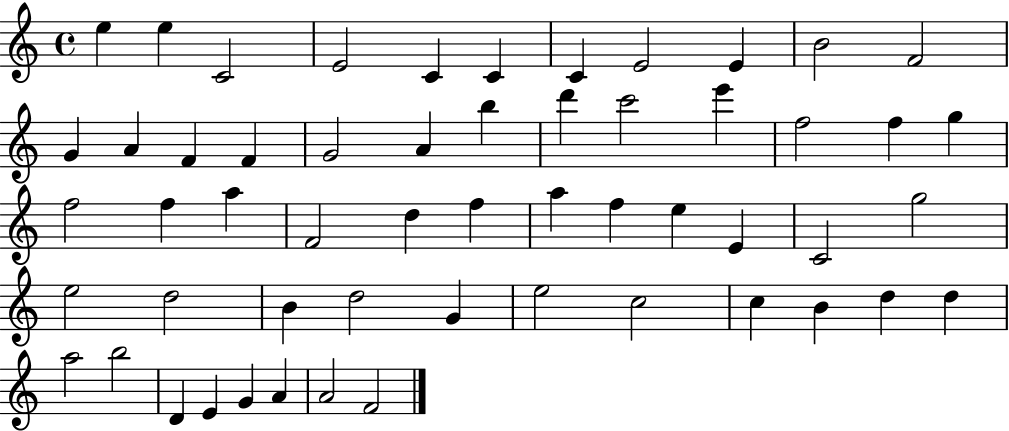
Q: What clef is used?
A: treble